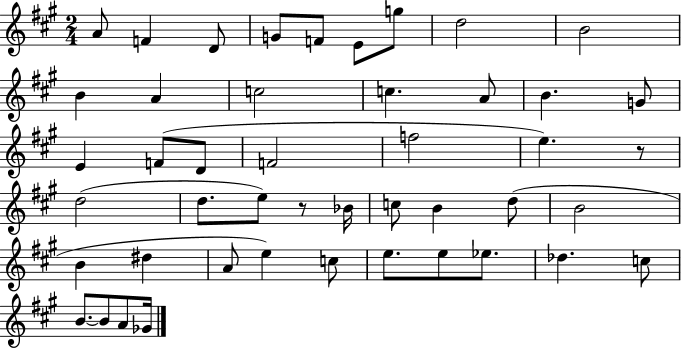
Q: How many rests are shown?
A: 2